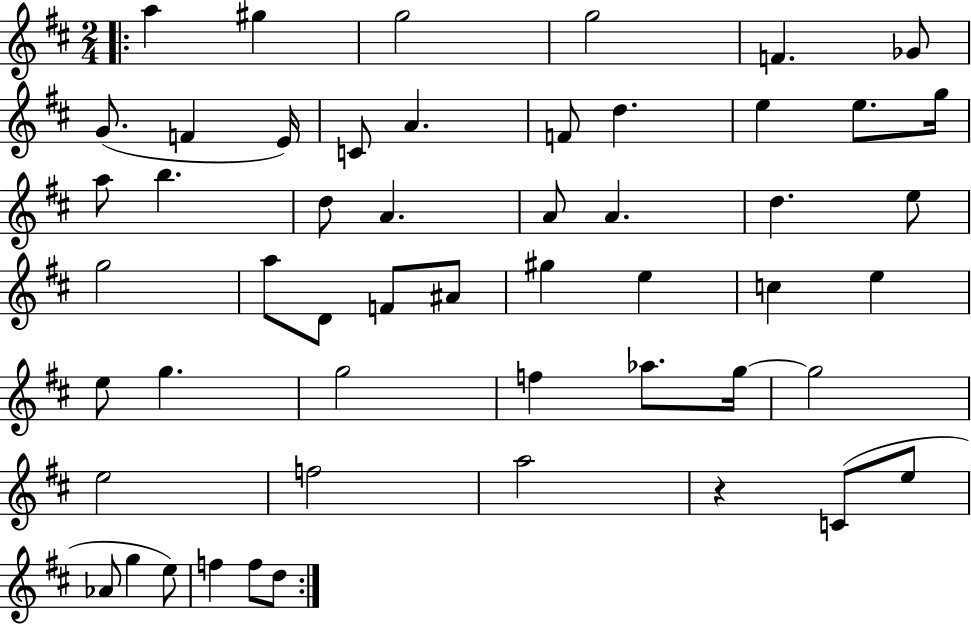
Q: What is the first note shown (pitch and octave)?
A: A5